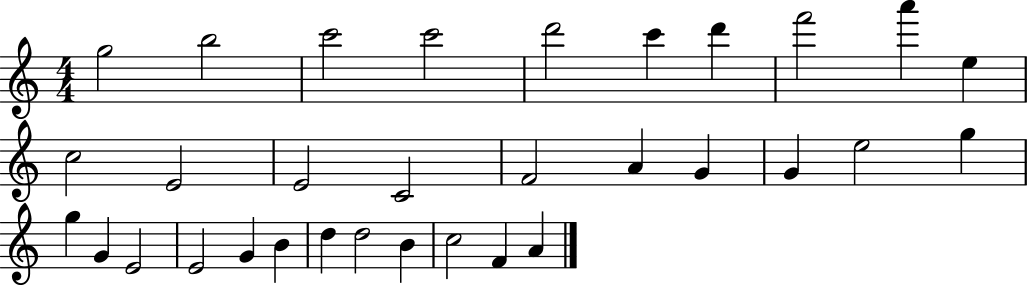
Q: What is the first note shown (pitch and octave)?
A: G5